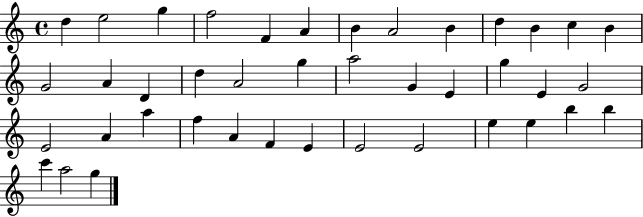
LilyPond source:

{
  \clef treble
  \time 4/4
  \defaultTimeSignature
  \key c \major
  d''4 e''2 g''4 | f''2 f'4 a'4 | b'4 a'2 b'4 | d''4 b'4 c''4 b'4 | \break g'2 a'4 d'4 | d''4 a'2 g''4 | a''2 g'4 e'4 | g''4 e'4 g'2 | \break e'2 a'4 a''4 | f''4 a'4 f'4 e'4 | e'2 e'2 | e''4 e''4 b''4 b''4 | \break c'''4 a''2 g''4 | \bar "|."
}